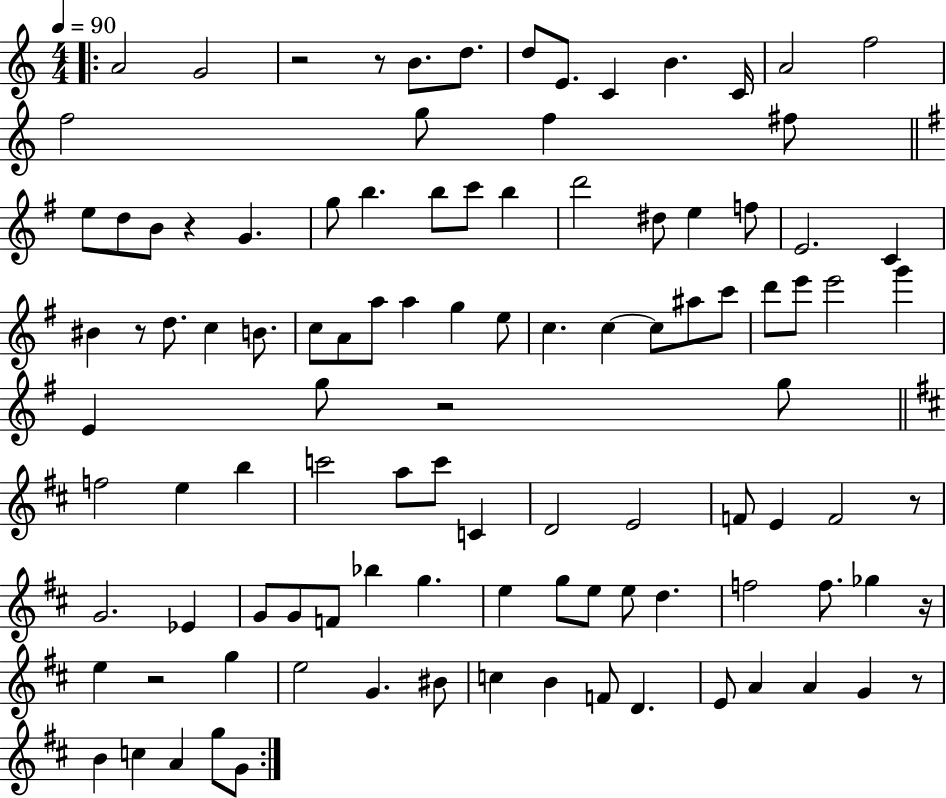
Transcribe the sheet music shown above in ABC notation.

X:1
T:
M:4/4
L:1/8
Q:1/4=90
K:C
|: A4 G4 | z4 z B3/2 d3/2 | d E3/2 C2 B3 C/2 | A4 f4 |
f4 g f2 ^f ||
K:G
e d B z2 G3 | g b3 b c' b2 | d'4 ^d e2 =f | E6 C2 |
^B2 z d3/2 c2 =B3/2 | c A a a2 g2 e | c3 c2- c ^a c' | d' e' e'4 g'2 |
E2 g z4 g ||
K:D
=f4 e2 b2 | =c'4 a =c' =C2 | D4 E4 | =F E2 =F4 z |
G6 _E2 | G G =F _b2 g3 | e2 g e e d3 | =f4 =f3/2 _g2 z/2 |
e2 z4 g2 | e4 G3 ^B | =c2 B2 =F D3 | E A2 A2 G2 z |
B2 =c2 A2 g G :|